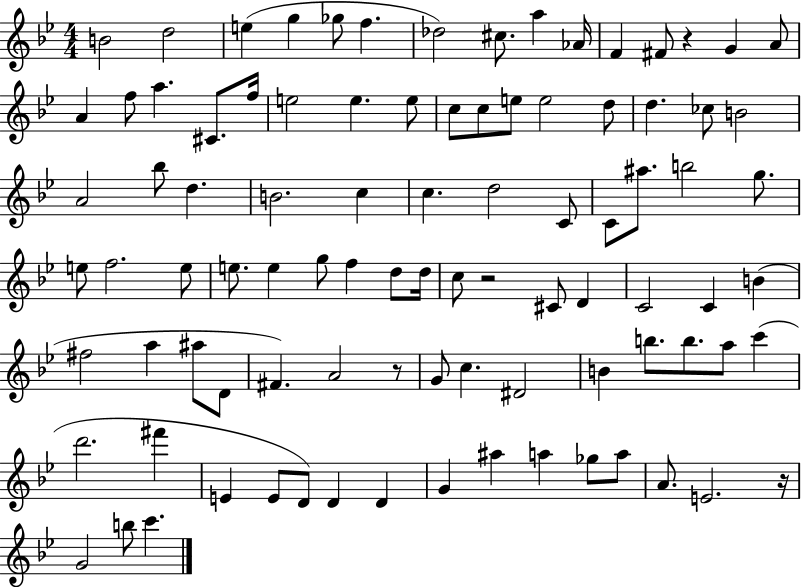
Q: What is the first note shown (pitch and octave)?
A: B4